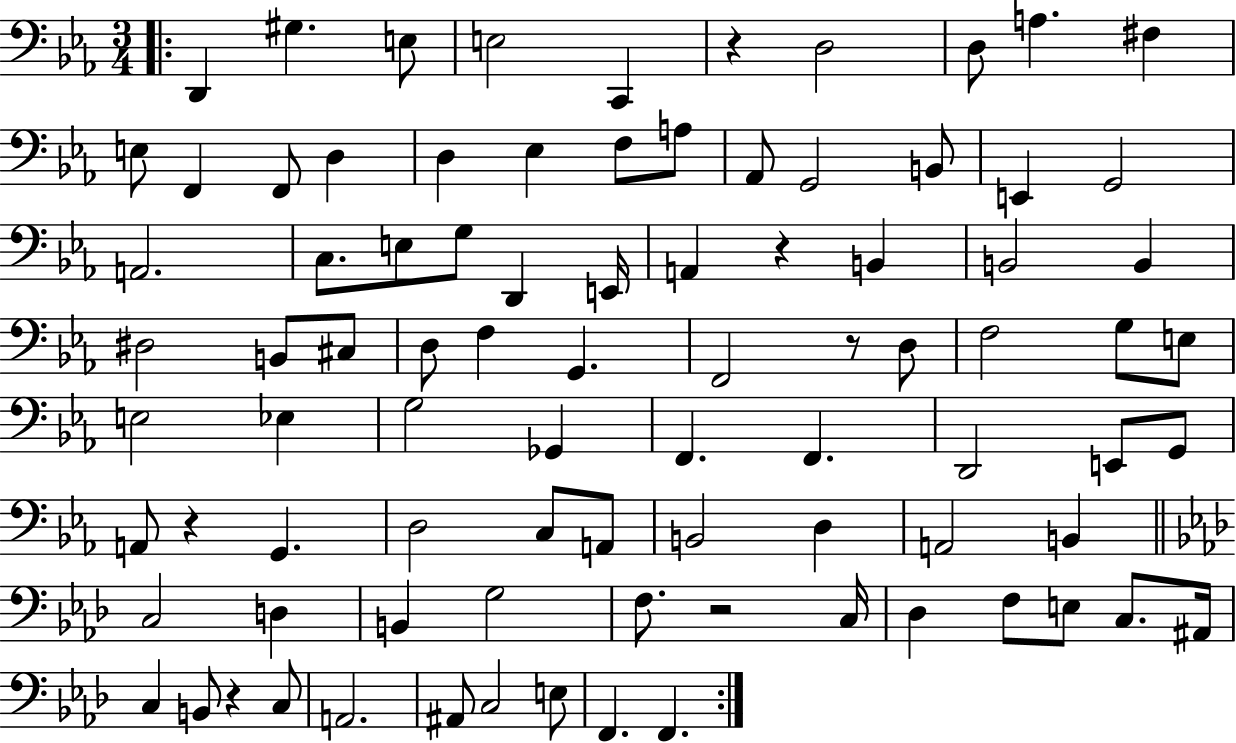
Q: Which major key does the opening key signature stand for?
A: Eb major